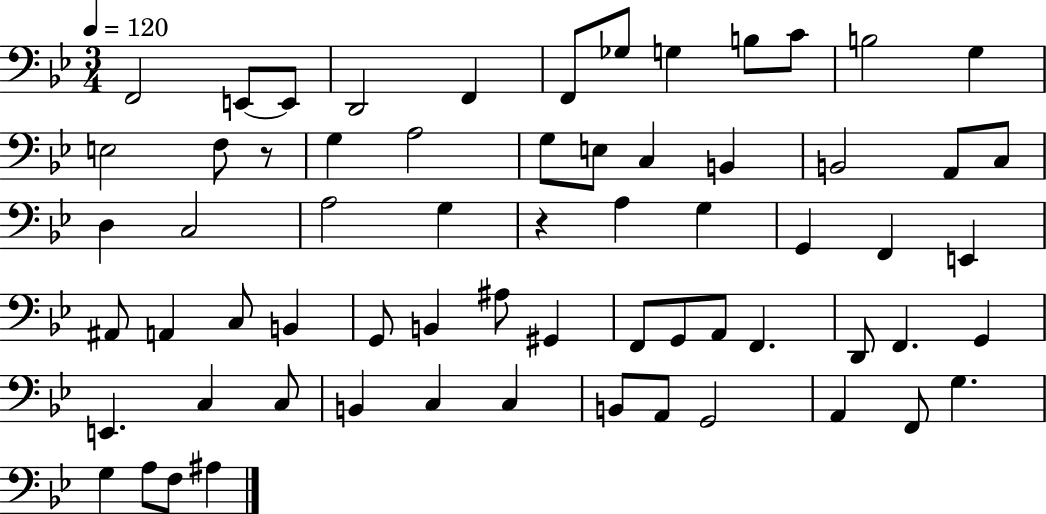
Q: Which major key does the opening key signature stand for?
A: Bb major